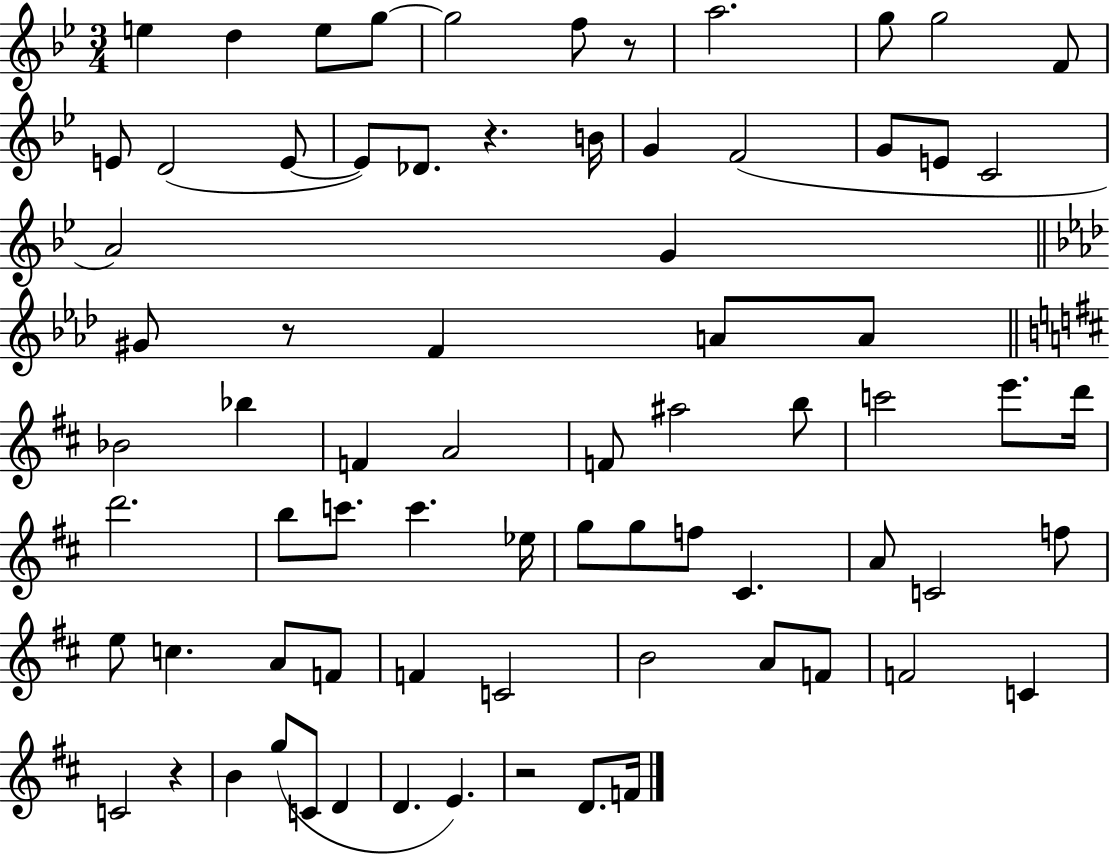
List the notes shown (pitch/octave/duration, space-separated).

E5/q D5/q E5/e G5/e G5/h F5/e R/e A5/h. G5/e G5/h F4/e E4/e D4/h E4/e E4/e Db4/e. R/q. B4/s G4/q F4/h G4/e E4/e C4/h A4/h G4/q G#4/e R/e F4/q A4/e A4/e Bb4/h Bb5/q F4/q A4/h F4/e A#5/h B5/e C6/h E6/e. D6/s D6/h. B5/e C6/e. C6/q. Eb5/s G5/e G5/e F5/e C#4/q. A4/e C4/h F5/e E5/e C5/q. A4/e F4/e F4/q C4/h B4/h A4/e F4/e F4/h C4/q C4/h R/q B4/q G5/e C4/e D4/q D4/q. E4/q. R/h D4/e. F4/s